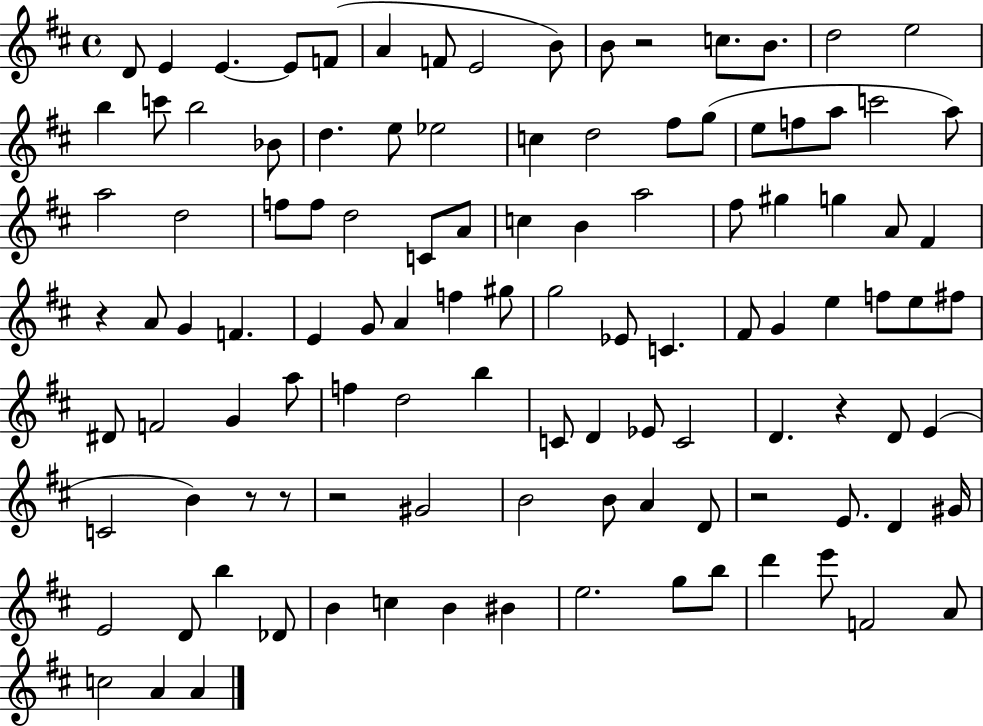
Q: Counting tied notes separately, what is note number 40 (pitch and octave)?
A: A5